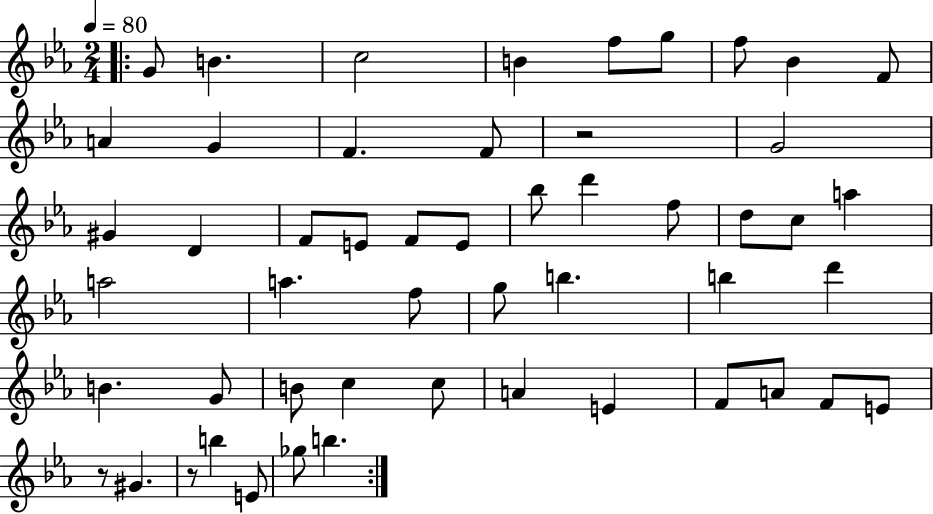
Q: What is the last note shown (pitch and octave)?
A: B5